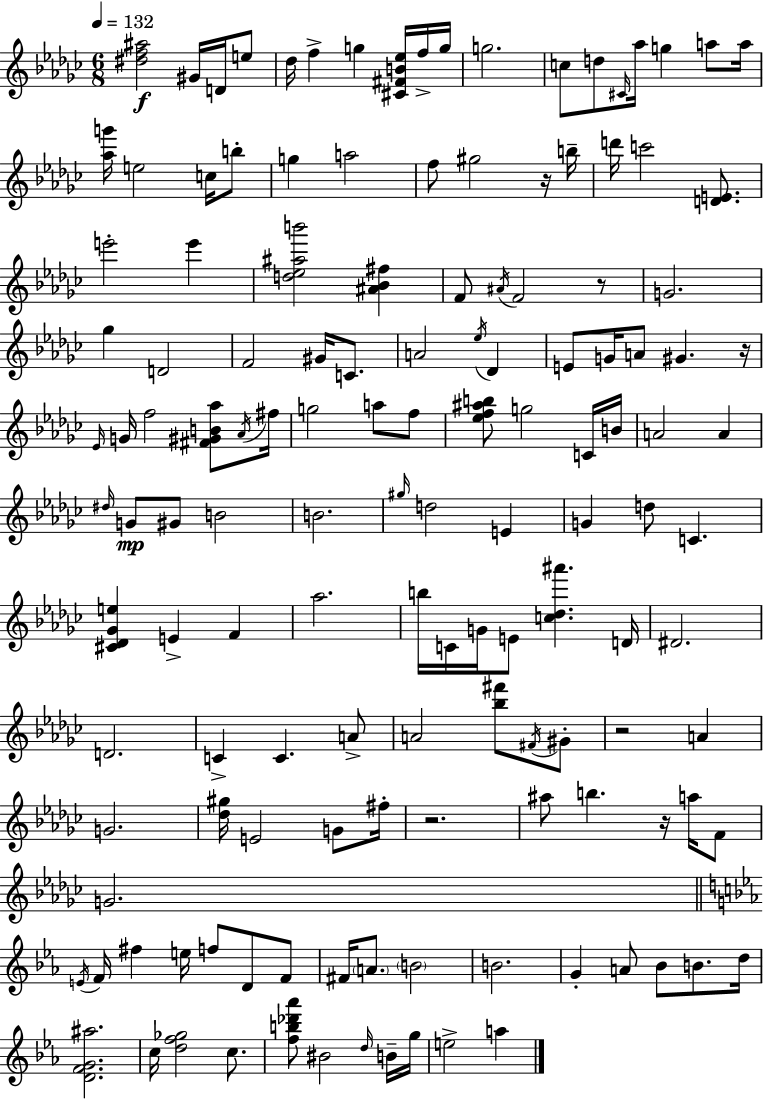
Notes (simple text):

[D#5,F5,A#5]/h G#4/s D4/s E5/e Db5/s F5/q G5/q [C#4,F#4,B4,Eb5]/s F5/s G5/s G5/h. C5/e D5/e {C#4/s} Ab5/s G5/q A5/e A5/s [Ab5,G6]/s E5/h C5/s B5/e G5/q A5/h F5/e G#5/h R/s B5/s D6/s C6/h [D4,E4]/e. E6/h E6/q [D5,Eb5,A#5,B6]/h [A#4,Bb4,F#5]/q F4/e {A#4/s} F4/h R/e G4/h. Gb5/q D4/h F4/h G#4/s C4/e. A4/h {Eb5/s} Db4/q E4/e G4/s A4/e G#4/q. R/s {Eb4/s} G4/s F5/h [F#4,G#4,B4,Ab5]/e {Ab4/s} F#5/s G5/h A5/e F5/e [Eb5,F5,A#5,B5]/e G5/h C4/s B4/s A4/h A4/q {D#5/s} G4/e G#4/e B4/h B4/h. {G#5/s} D5/h E4/q G4/q D5/e C4/q. [C#4,Db4,Gb4,E5]/q E4/q F4/q Ab5/h. B5/s C4/s G4/s E4/e [C5,Db5,A#6]/q. D4/s D#4/h. D4/h. C4/q C4/q. A4/e A4/h [Bb5,F#6]/e {F#4/s} G#4/e R/h A4/q G4/h. [Db5,G#5]/s E4/h G4/e F#5/s R/h. A#5/e B5/q. R/s A5/s F4/e G4/h. {E4/s} F4/s F#5/q E5/s F5/e D4/e F4/e F#4/s A4/e. B4/h B4/h. G4/q A4/e Bb4/e B4/e. D5/s [D4,F4,G4,A#5]/h. C5/s [D5,F5,Gb5]/h C5/e. [F5,B5,Db6,Ab6]/e B#4/h {D5/s} B4/s G5/s E5/h A5/q